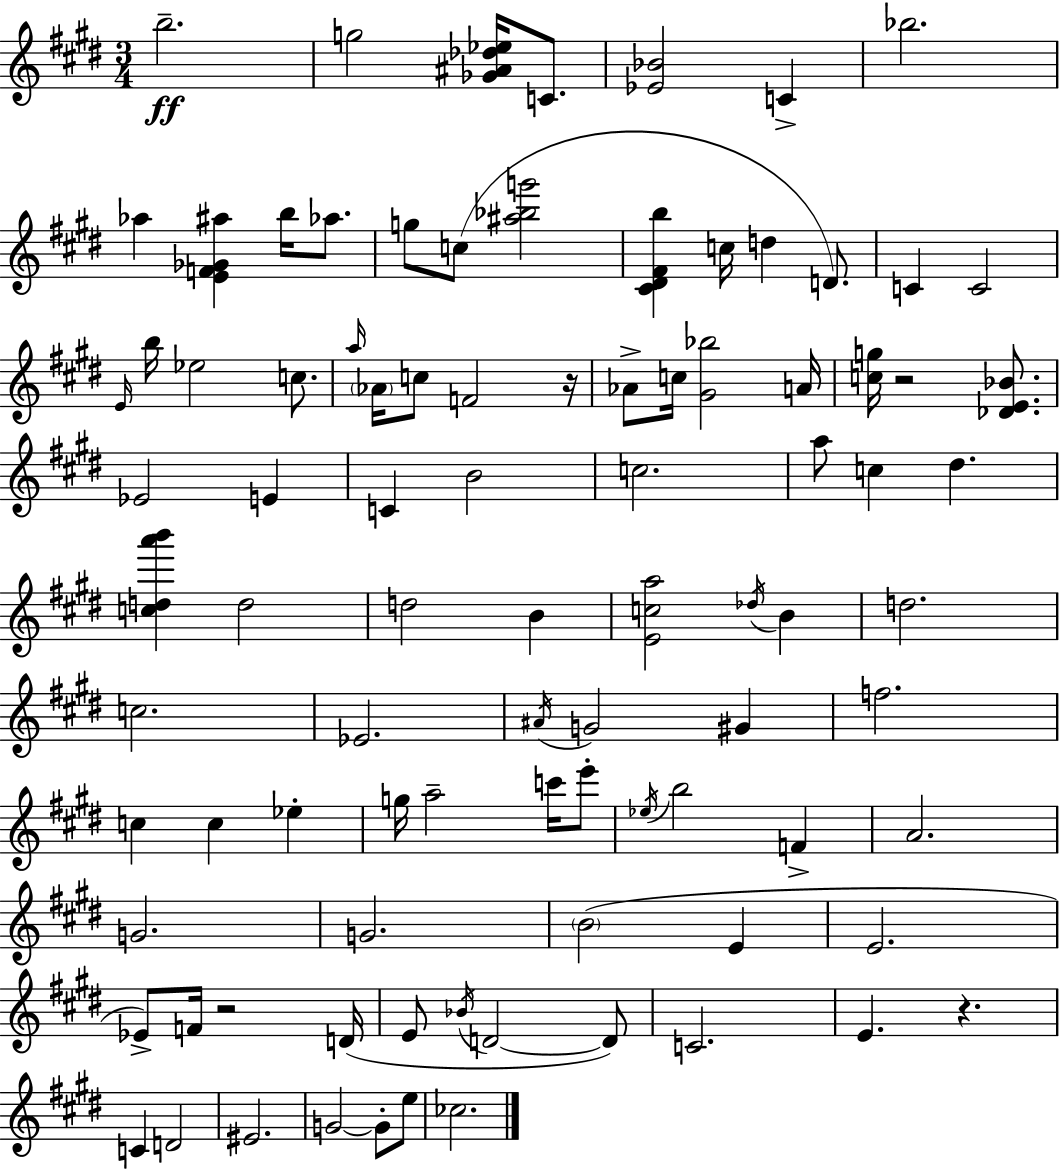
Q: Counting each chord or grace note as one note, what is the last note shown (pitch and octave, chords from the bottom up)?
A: Cb5